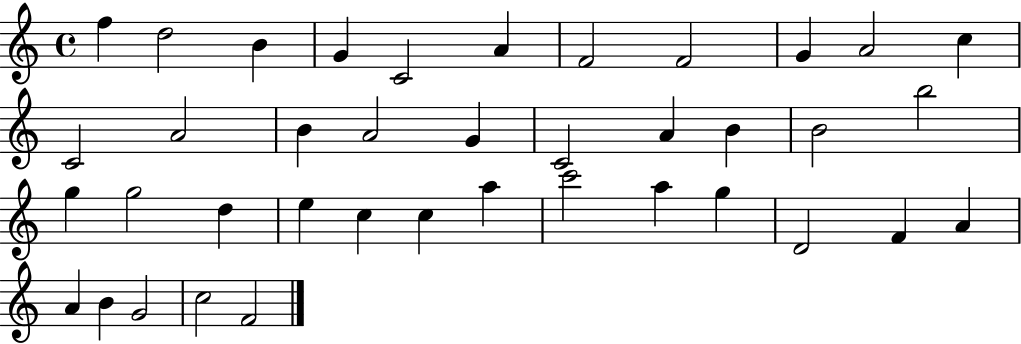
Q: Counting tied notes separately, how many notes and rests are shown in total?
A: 39